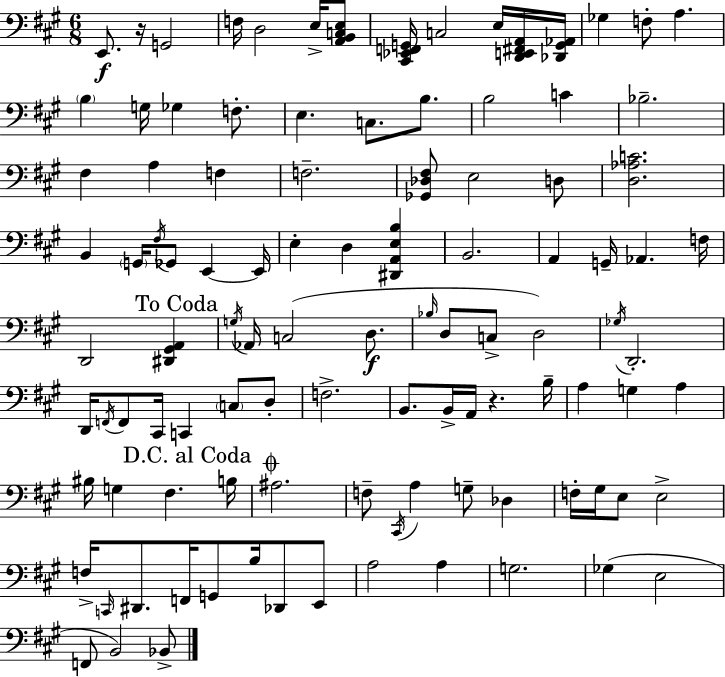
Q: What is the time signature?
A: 6/8